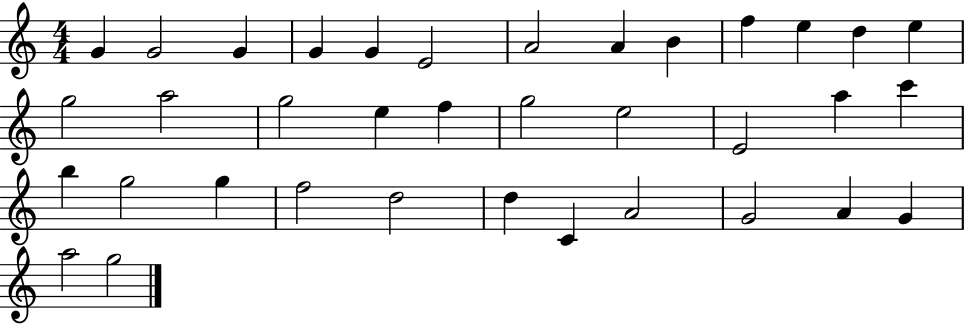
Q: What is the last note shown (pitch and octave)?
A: G5